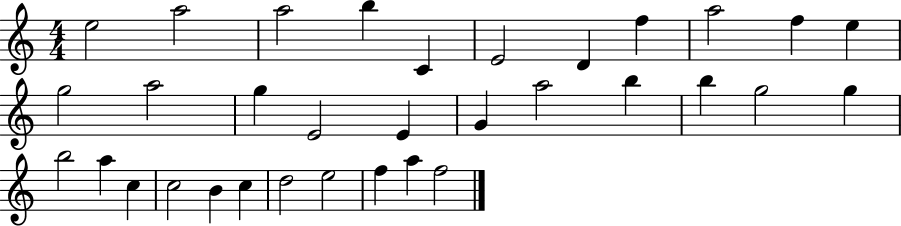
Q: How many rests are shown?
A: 0